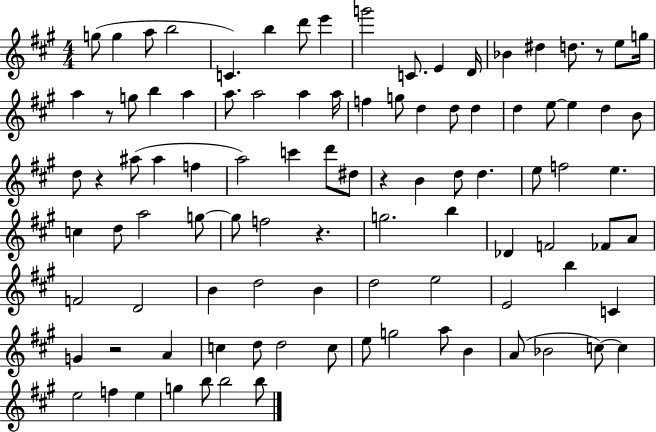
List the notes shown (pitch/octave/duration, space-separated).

G5/e G5/q A5/e B5/h C4/q. B5/q D6/e E6/q G6/h C4/e. E4/q D4/s Bb4/q D#5/q D5/e. R/e E5/e G5/s A5/q R/e G5/e B5/q A5/q A5/e. A5/h A5/q A5/s F5/q G5/e D5/q D5/e D5/q D5/q E5/e E5/q D5/q B4/e D5/e R/q A#5/e A#5/q F5/q A5/h C6/q D6/e D#5/e R/q B4/q D5/e D5/q. E5/e F5/h E5/q. C5/q D5/e A5/h G5/e G5/e F5/h R/q. G5/h. B5/q Db4/q F4/h Fb4/e A4/e F4/h D4/h B4/q D5/h B4/q D5/h E5/h E4/h B5/q C4/q G4/q R/h A4/q C5/q D5/e D5/h C5/e E5/e G5/h A5/e B4/q A4/e Bb4/h C5/e C5/q E5/h F5/q E5/q G5/q B5/e B5/h B5/e